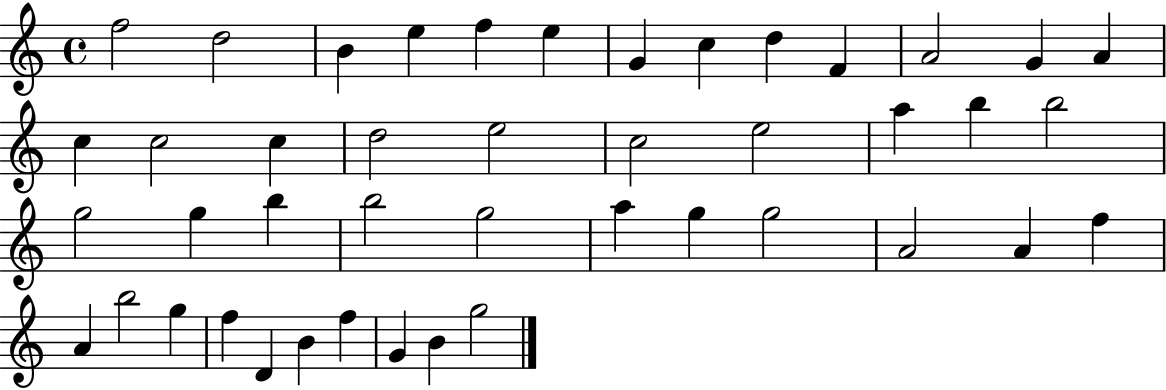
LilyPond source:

{
  \clef treble
  \time 4/4
  \defaultTimeSignature
  \key c \major
  f''2 d''2 | b'4 e''4 f''4 e''4 | g'4 c''4 d''4 f'4 | a'2 g'4 a'4 | \break c''4 c''2 c''4 | d''2 e''2 | c''2 e''2 | a''4 b''4 b''2 | \break g''2 g''4 b''4 | b''2 g''2 | a''4 g''4 g''2 | a'2 a'4 f''4 | \break a'4 b''2 g''4 | f''4 d'4 b'4 f''4 | g'4 b'4 g''2 | \bar "|."
}